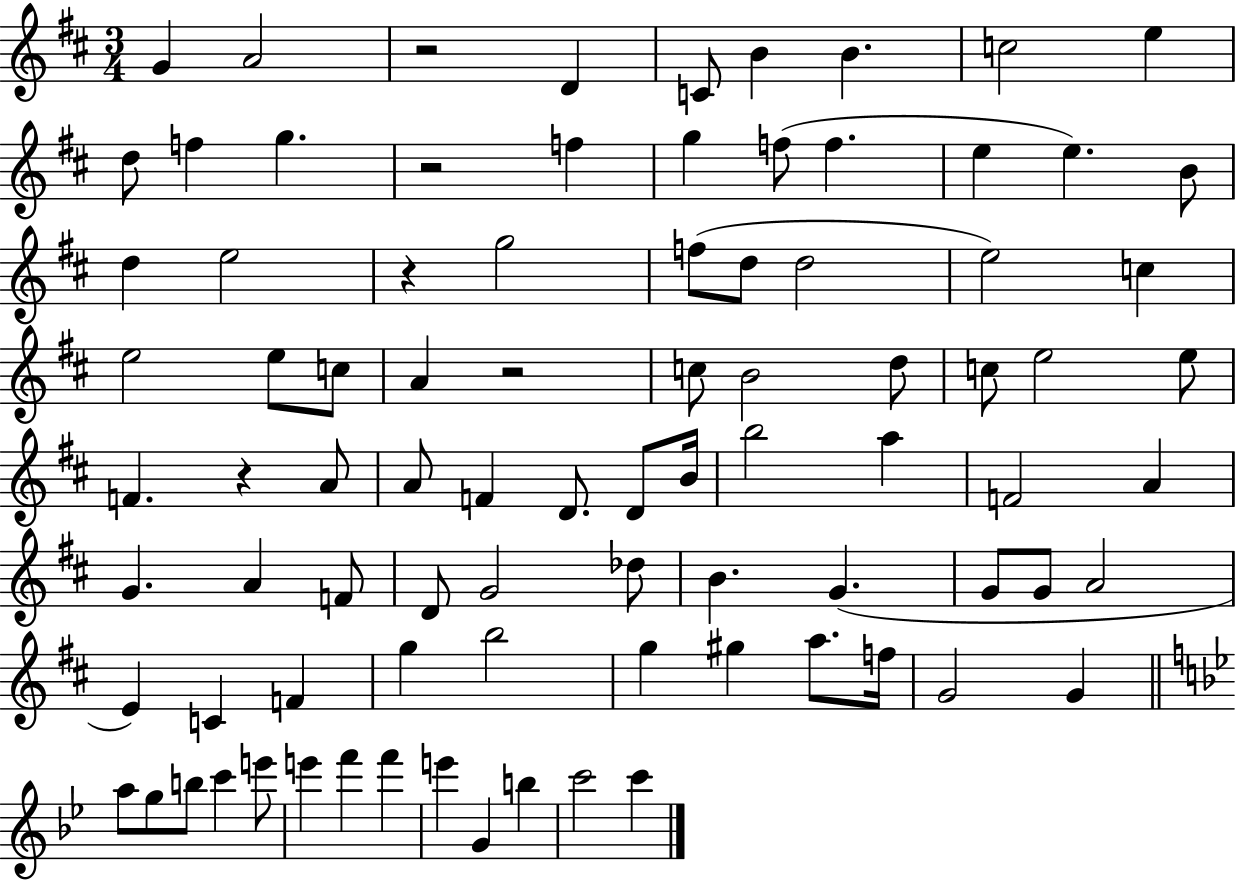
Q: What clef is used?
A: treble